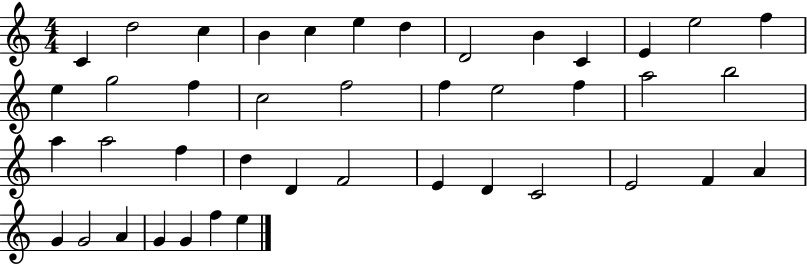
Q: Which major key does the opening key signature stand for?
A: C major